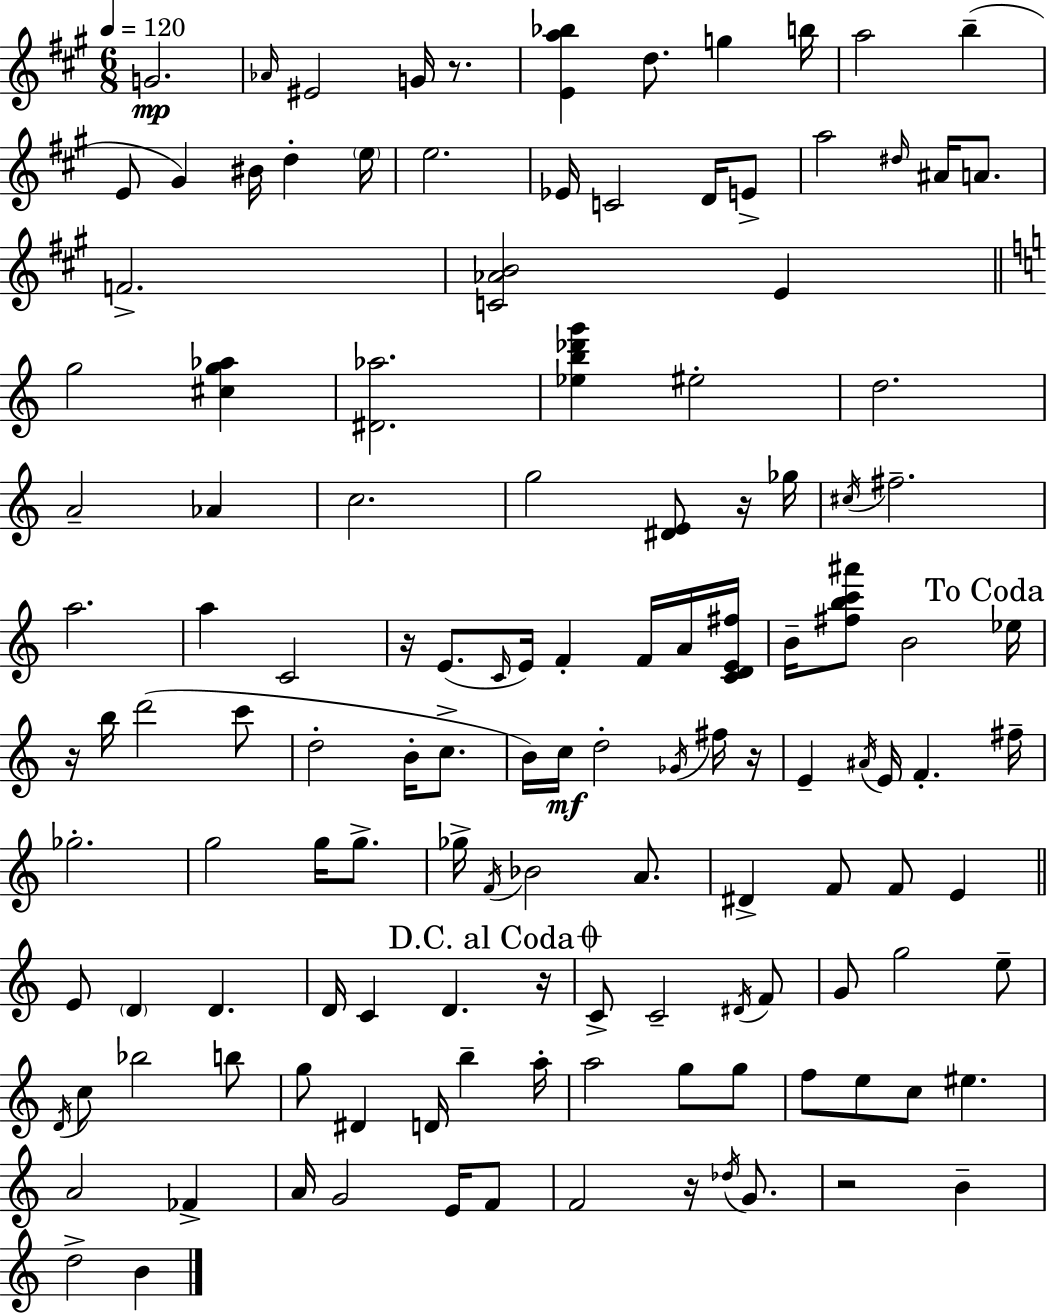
{
  \clef treble
  \numericTimeSignature
  \time 6/8
  \key a \major
  \tempo 4 = 120
  g'2.\mp | \grace { aes'16 } eis'2 g'16 r8. | <e' a'' bes''>4 d''8. g''4 b''16 | a''2 b''4--( | \break e'8 gis'4) bis'16 d''4-. \parenthesize e''16 | e''2. | ees'16 c'2 d'16 e'8-> | a''2 \grace { dis''16 } ais'16 a'8. | \break f'2.-> | <c' aes' b'>2 e'4 | \bar "||" \break \key c \major g''2 <cis'' g'' aes''>4 | <dis' aes''>2. | <ees'' b'' des''' g'''>4 eis''2-. | d''2. | \break a'2-- aes'4 | c''2. | g''2 <dis' e'>8 r16 ges''16 | \acciaccatura { cis''16 } fis''2.-- | \break a''2. | a''4 c'2 | r16 e'8.( \grace { c'16 } e'16) f'4-. f'16 a'16 <c' d' e' fis''>16 | b'16-- <fis'' b'' c''' ais'''>8 b'2 ees''16 | \break \once \override Score.RehearsalMark.break-visibility = #begin-of-line-invisible \once \override Score.RehearsalMark.self-alignment-X = #RIGHT \mark "To Coda" r16 b''16 d'''2( c'''8 | d''2-. b'16-. c''8.-> | b'16) c''16\mf d''2-. \acciaccatura { ges'16 } fis''16 r16 | e'4-- \acciaccatura { ais'16 } e'16 f'4.-. fis''16-- | \break ges''2.-. | g''2 g''16 g''8.-> | ges''16-> \acciaccatura { f'16 } bes'2 a'8. | dis'4-> f'8 f'8 e'4 | \break \bar "||" \break \key c \major e'8 \parenthesize d'4 d'4. | d'16 c'4 d'4. r16 | \once \override Score.RehearsalMark.break-visibility = #begin-of-line-invisible \once \override Score.RehearsalMark.self-alignment-X = #RIGHT \mark "D.C. al Coda" <>^\markup { \musicglyph "scripts.coda" } c'8-> c'2-- \acciaccatura { dis'16 } f'8 | g'8 g''2 e''8-- | \break \acciaccatura { d'16 } c''8 bes''2 b''8 | g''8 dis'4 d'16 b''4-- a''16-. | a''2 g''8 g''8 | f''8 e''8 c''8 eis''4. | \break a'2 fes'4-> | a'16 g'2 e'16 f'8 | f'2 r16 \acciaccatura { des''16 } g'8. | r2 b'4-- | \break d''2-> b'4 | \bar "|."
}